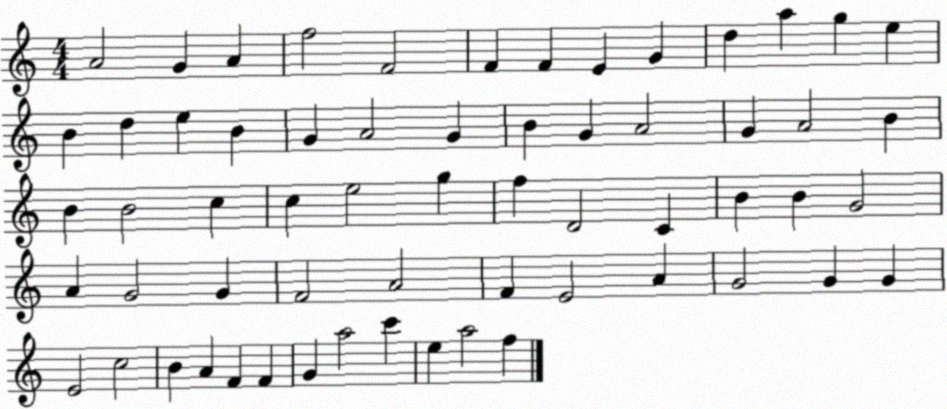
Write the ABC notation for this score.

X:1
T:
M:4/4
L:1/8
K:C
A4 G2 A2 | f4 F4 | F2 F2 E2 G2 | d2 a2 g2 e2 |
B2 d2 e2 B2 | G2 A4 G2 | B2 G2 A4 | G2 A4 B2 |
B2 B4 c2 | c2 e4 g2 | f2 D4 C2 | B2 B2 G4 |
A2 G4 G2 | F4 A4 | F2 E4 A2 | G4 G2 G2 |
E4 c4 | B2 A2 F2 F2 | G2 a4 c'2 | e2 a4 f2 |]